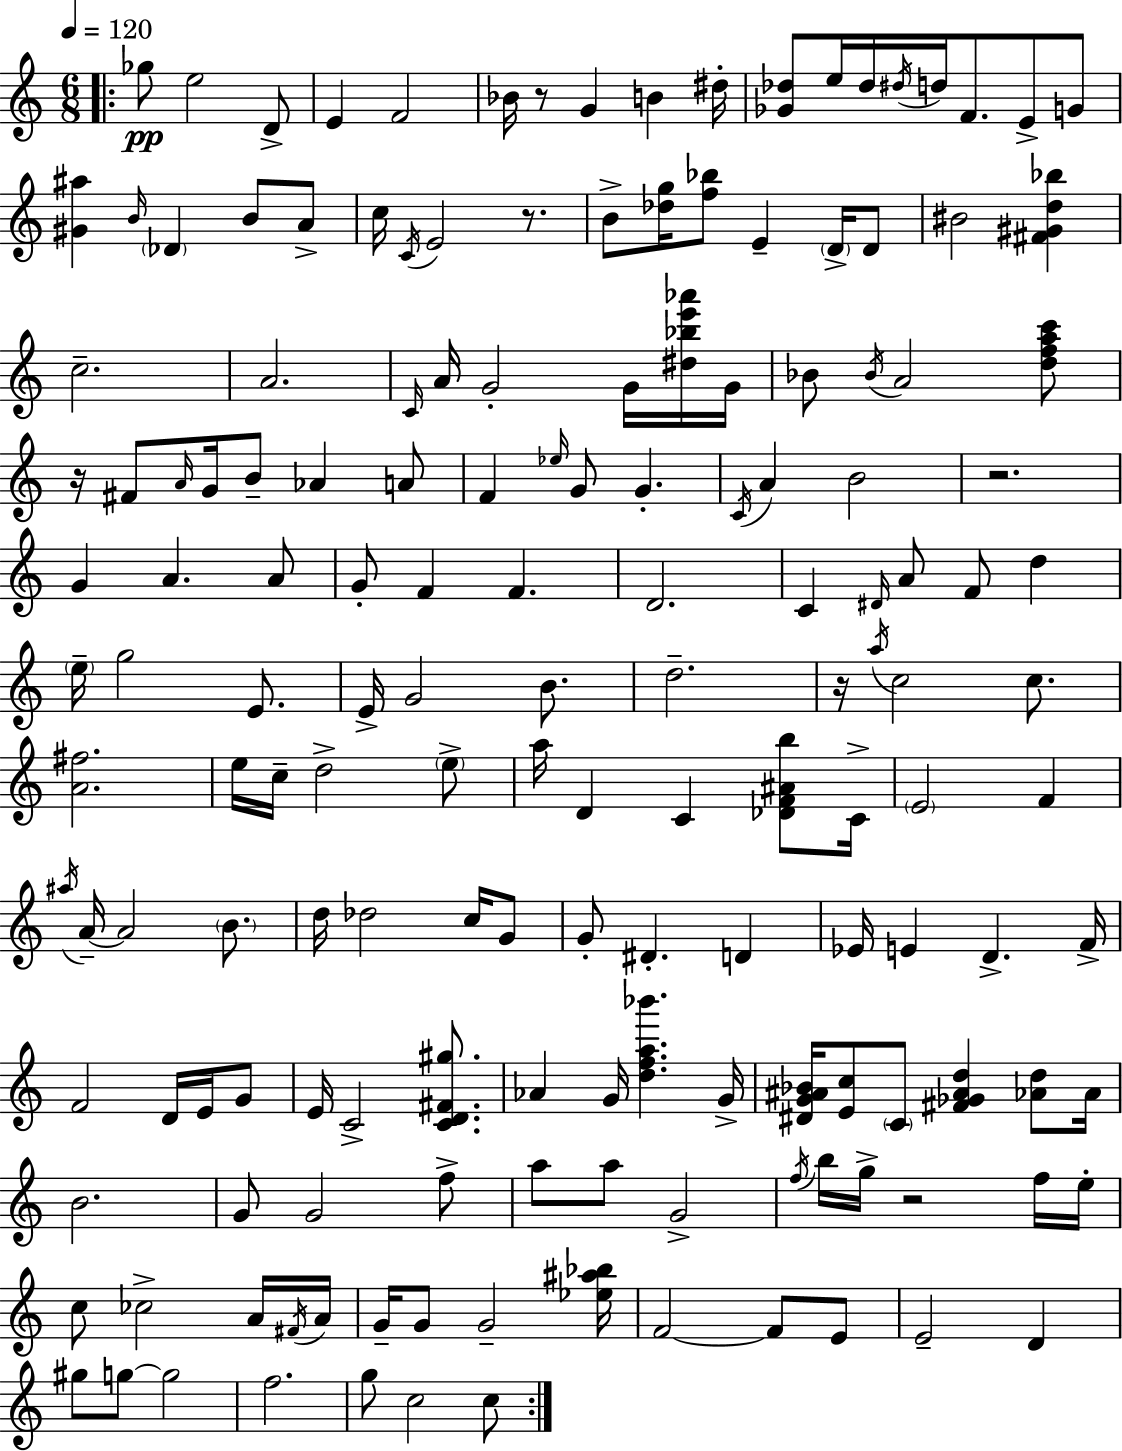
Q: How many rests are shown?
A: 6